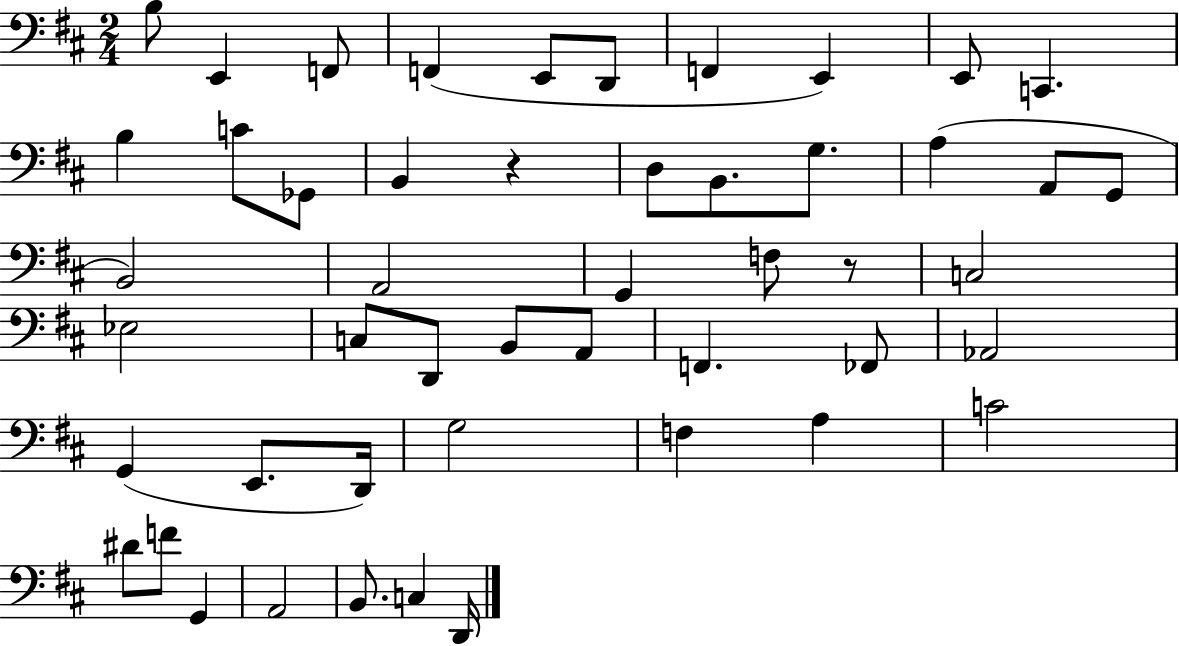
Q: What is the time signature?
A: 2/4